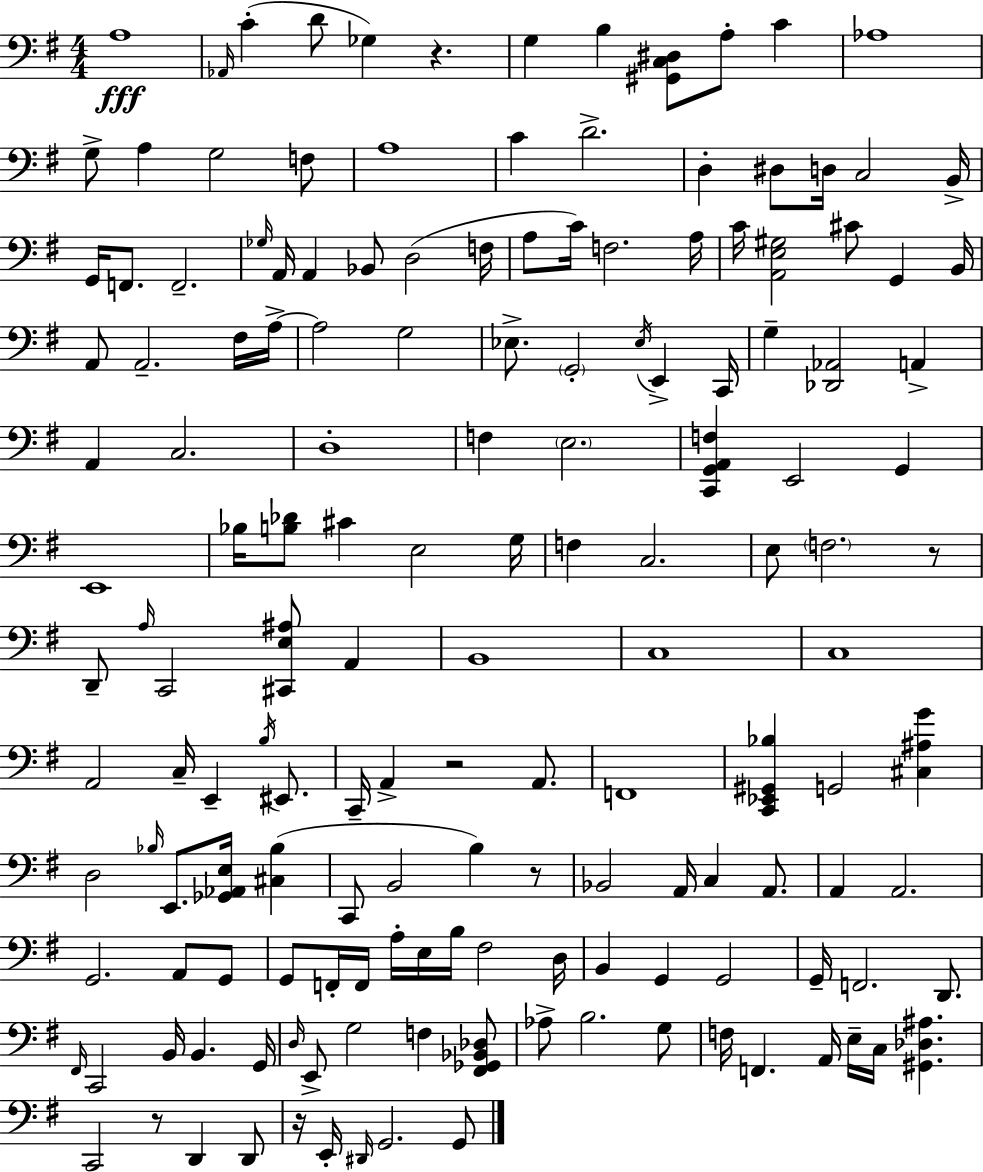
A3/w {Ab2/s} C4/q D4/e Gb3/q R/q. G3/q B3/q [G#2,C3,D#3]/e A3/e C4/q Ab3/w G3/e A3/q G3/h F3/e A3/w C4/q D4/h. D3/q D#3/e D3/s C3/h B2/s G2/s F2/e. F2/h. {Gb3/s} A2/s A2/q Bb2/e D3/h F3/s A3/e C4/s F3/h. A3/s C4/s [A2,E3,G#3]/h C#4/e G2/q B2/s A2/e A2/h. F#3/s A3/s A3/h G3/h Eb3/e. G2/h {Eb3/s} E2/q C2/s G3/q [Db2,Ab2]/h A2/q A2/q C3/h. D3/w F3/q E3/h. [C2,G2,A2,F3]/q E2/h G2/q E2/w Bb3/s [B3,Db4]/e C#4/q E3/h G3/s F3/q C3/h. E3/e F3/h. R/e D2/e {A3/s} C2/h [C#2,E3,A#3]/e A2/q B2/w C3/w C3/w A2/h C3/s E2/q {B3/s} E#2/e. C2/s A2/q R/h A2/e. F2/w [C2,Eb2,G#2,Bb3]/q G2/h [C#3,A#3,G4]/q D3/h {Bb3/s} E2/e. [Gb2,Ab2,E3]/s [C#3,Bb3]/q C2/e B2/h B3/q R/e Bb2/h A2/s C3/q A2/e. A2/q A2/h. G2/h. A2/e G2/e G2/e F2/s F2/s A3/s E3/s B3/s F#3/h D3/s B2/q G2/q G2/h G2/s F2/h. D2/e. {F#2/s} C2/h B2/s B2/q. G2/s {D3/s} E2/e G3/h F3/q [F#2,Gb2,Bb2,Db3]/e Ab3/e B3/h. G3/e F3/s F2/q. A2/s E3/s C3/s [G#2,Db3,A#3]/q. C2/h R/e D2/q D2/e R/s E2/s {D#2/s} G2/h. G2/e